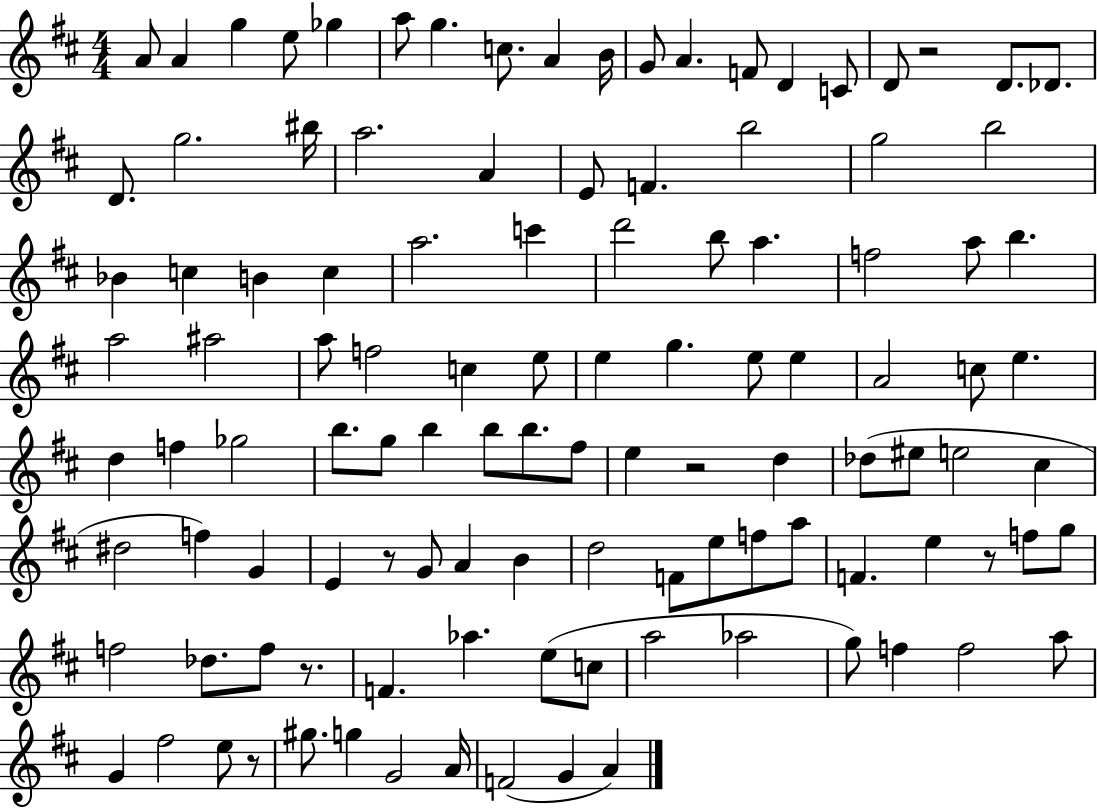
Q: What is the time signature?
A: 4/4